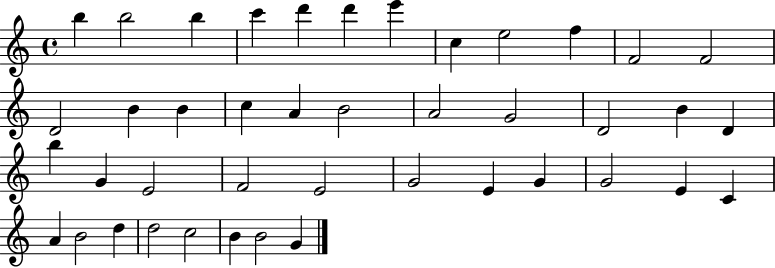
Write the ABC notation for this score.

X:1
T:
M:C
L:1/8
K:C
b2 b4 b2 | c'2 d'2 d'2 e'2 | c2 e4 f2 | F4 F4 |
D4 B2 B2 | c2 A2 B4 | A4 G4 | D4 B2 D2 |
b2 G2 E4 | F4 E4 | G4 E2 G2 | G4 E2 C2 |
A2 B4 d2 | d4 c4 | B2 B4 G2 |]